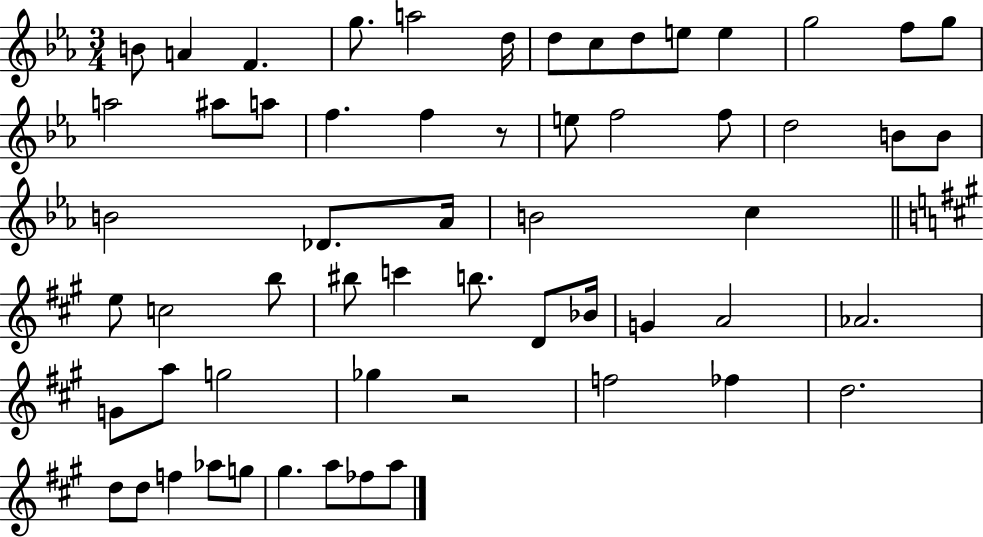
{
  \clef treble
  \numericTimeSignature
  \time 3/4
  \key ees \major
  b'8 a'4 f'4. | g''8. a''2 d''16 | d''8 c''8 d''8 e''8 e''4 | g''2 f''8 g''8 | \break a''2 ais''8 a''8 | f''4. f''4 r8 | e''8 f''2 f''8 | d''2 b'8 b'8 | \break b'2 des'8. aes'16 | b'2 c''4 | \bar "||" \break \key a \major e''8 c''2 b''8 | bis''8 c'''4 b''8. d'8 bes'16 | g'4 a'2 | aes'2. | \break g'8 a''8 g''2 | ges''4 r2 | f''2 fes''4 | d''2. | \break d''8 d''8 f''4 aes''8 g''8 | gis''4. a''8 fes''8 a''8 | \bar "|."
}